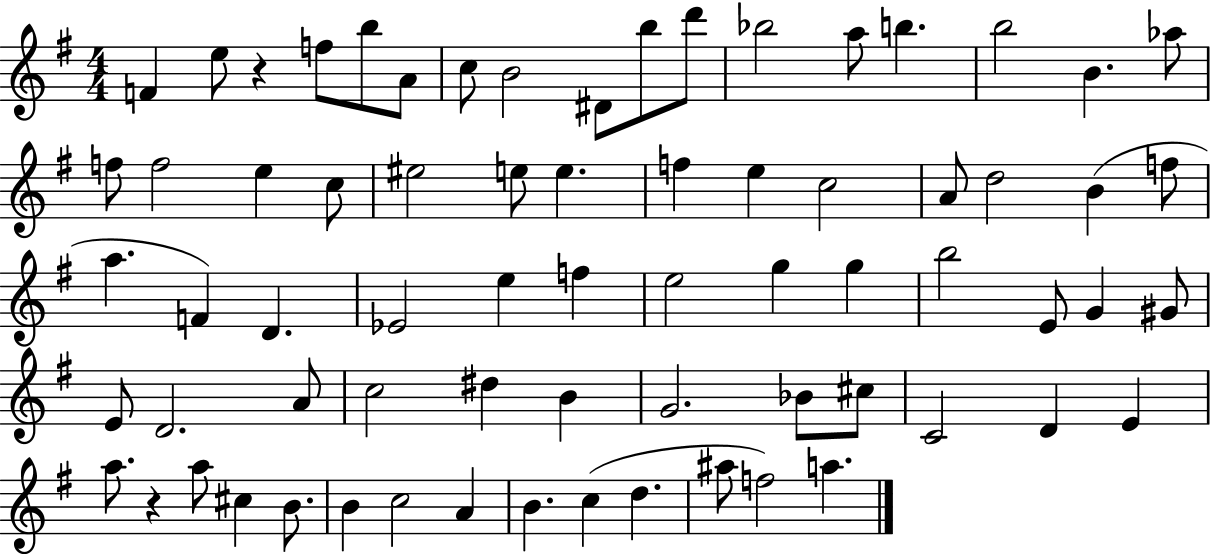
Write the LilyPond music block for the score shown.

{
  \clef treble
  \numericTimeSignature
  \time 4/4
  \key g \major
  f'4 e''8 r4 f''8 b''8 a'8 | c''8 b'2 dis'8 b''8 d'''8 | bes''2 a''8 b''4. | b''2 b'4. aes''8 | \break f''8 f''2 e''4 c''8 | eis''2 e''8 e''4. | f''4 e''4 c''2 | a'8 d''2 b'4( f''8 | \break a''4. f'4) d'4. | ees'2 e''4 f''4 | e''2 g''4 g''4 | b''2 e'8 g'4 gis'8 | \break e'8 d'2. a'8 | c''2 dis''4 b'4 | g'2. bes'8 cis''8 | c'2 d'4 e'4 | \break a''8. r4 a''8 cis''4 b'8. | b'4 c''2 a'4 | b'4. c''4( d''4. | ais''8 f''2) a''4. | \break \bar "|."
}